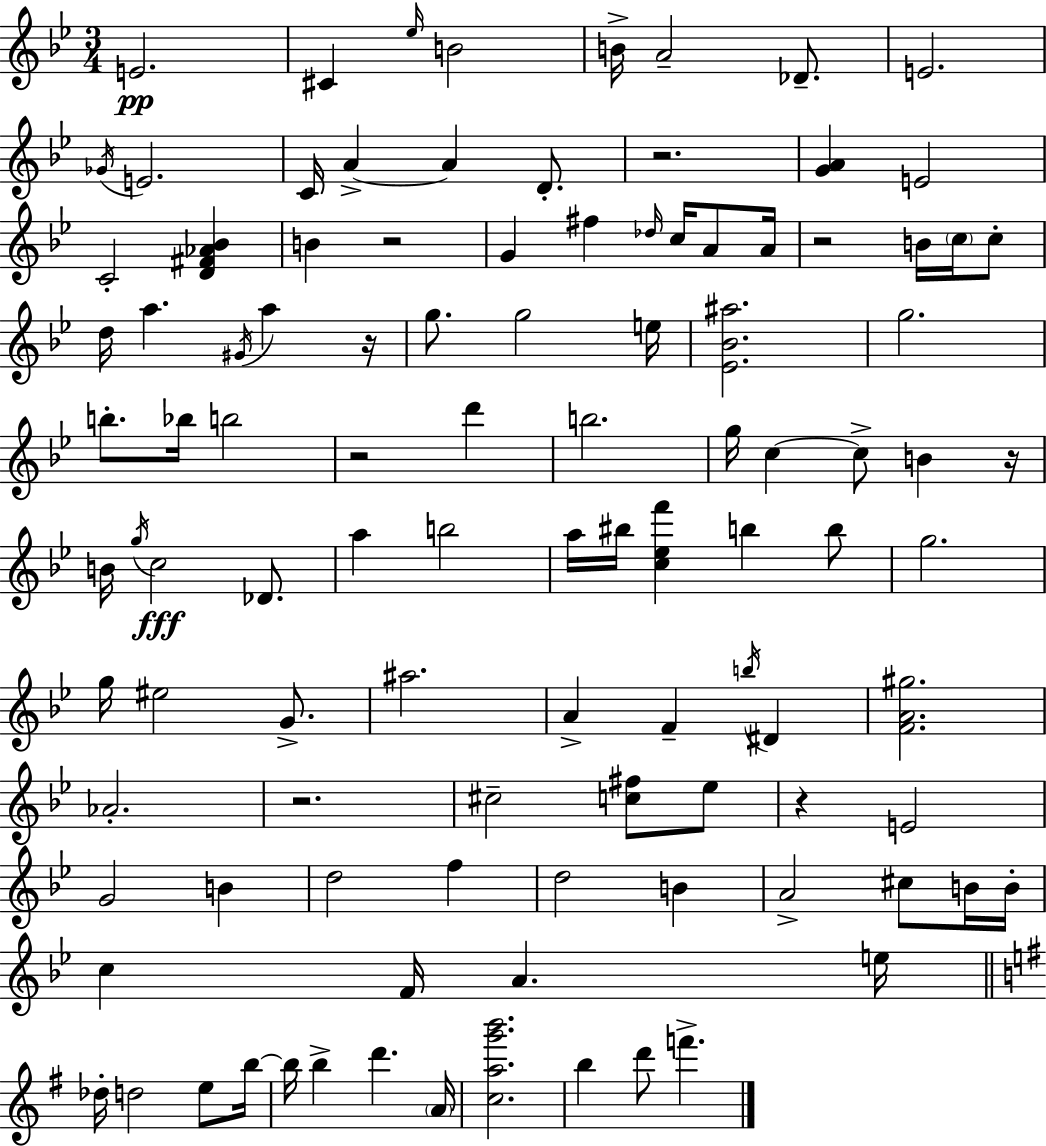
E4/h. C#4/q {Eb5/s} B4/h B4/s A4/h Db4/e. E4/h. {Gb4/s} E4/h. C4/s A4/q A4/q D4/e. R/h. [G4,A4]/q E4/h C4/h [D4,F#4,Ab4,Bb4]/q B4/q R/h G4/q F#5/q {Db5/s} C5/s A4/e A4/s R/h B4/s C5/s C5/e D5/s A5/q. {G#4/s} A5/q R/s G5/e. G5/h E5/s [Eb4,Bb4,A#5]/h. G5/h. B5/e. Bb5/s B5/h R/h D6/q B5/h. G5/s C5/q C5/e B4/q R/s B4/s {G5/s} C5/h Db4/e. A5/q B5/h A5/s B#5/s [C5,Eb5,F6]/q B5/q B5/e G5/h. G5/s E#5/h G4/e. A#5/h. A4/q F4/q {B5/s} D#4/q [F4,A4,G#5]/h. Ab4/h. R/h. C#5/h [C5,F#5]/e Eb5/e R/q E4/h G4/h B4/q D5/h F5/q D5/h B4/q A4/h C#5/e B4/s B4/s C5/q F4/s A4/q. E5/s Db5/s D5/h E5/e B5/s B5/s B5/q D6/q. A4/s [C5,A5,G6,B6]/h. B5/q D6/e F6/q.